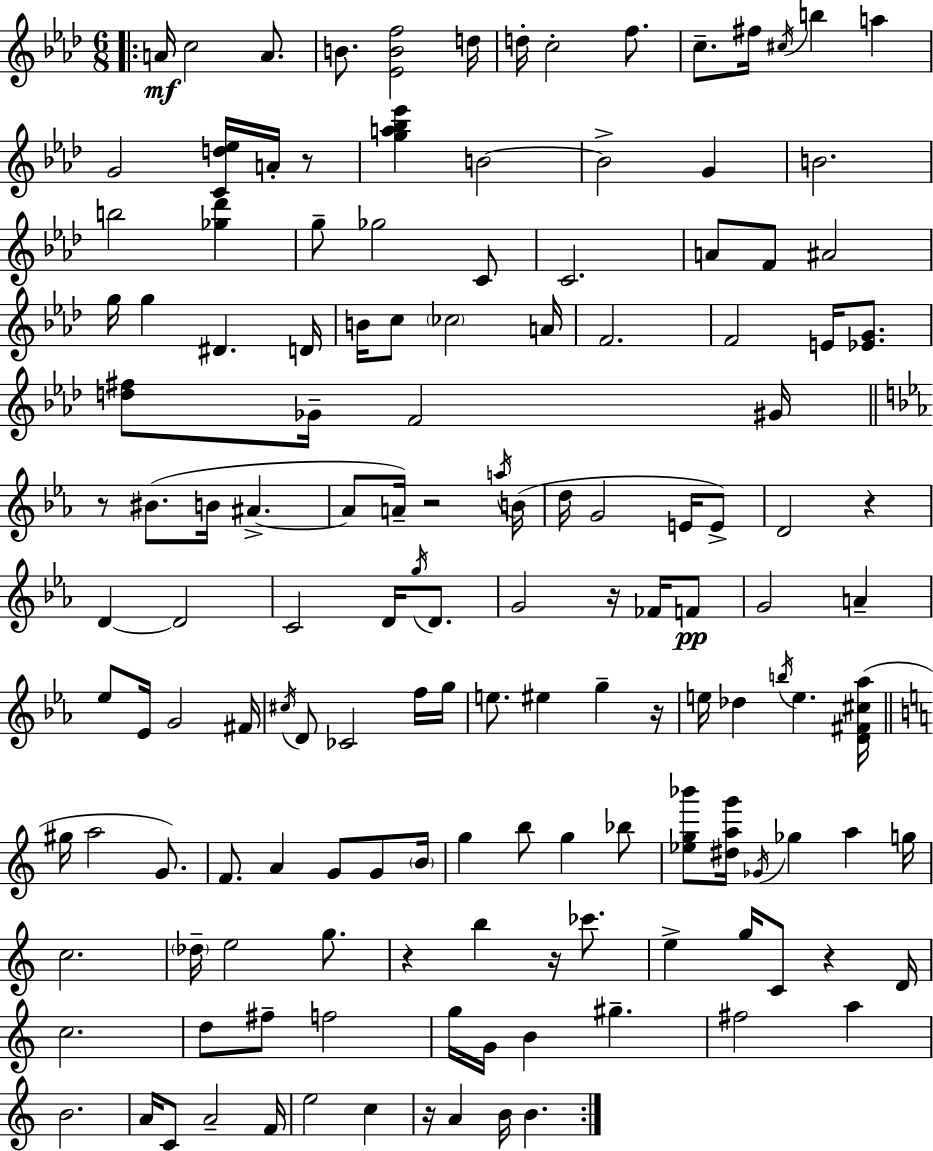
A4/s C5/h A4/e. B4/e. [Eb4,B4,F5]/h D5/s D5/s C5/h F5/e. C5/e. F#5/s {C#5/s} B5/q A5/q G4/h [C4,D5,Eb5]/s A4/s R/e [G5,A5,Bb5,Eb6]/q B4/h B4/h G4/q B4/h. B5/h [Gb5,Db6]/q G5/e Gb5/h C4/e C4/h. A4/e F4/e A#4/h G5/s G5/q D#4/q. D4/s B4/s C5/e Cb5/h A4/s F4/h. F4/h E4/s [Eb4,G4]/e. [D5,F#5]/e Gb4/s F4/h G#4/s R/e B#4/e. B4/s A#4/q. A#4/e A4/s R/h {A5/s} B4/s D5/s G4/h E4/s E4/e D4/h R/q D4/q D4/h C4/h D4/s {G5/s} D4/e. G4/h R/s Fb4/s F4/e G4/h A4/q Eb5/e Eb4/s G4/h F#4/s {C#5/s} D4/e Cb4/h F5/s G5/s E5/e. E#5/q G5/q R/s E5/s Db5/q {B5/s} E5/q. [D4,F#4,C#5,Ab5]/s G#5/s A5/h G4/e. F4/e. A4/q G4/e G4/e B4/s G5/q B5/e G5/q Bb5/e [Eb5,G5,Bb6]/e [D#5,A5,G6]/s {Gb4/s} Gb5/q A5/q G5/s C5/h. Db5/s E5/h G5/e. R/q B5/q R/s Cb6/e. E5/q G5/s C4/e R/q D4/s C5/h. D5/e F#5/e F5/h G5/s G4/s B4/q G#5/q. F#5/h A5/q B4/h. A4/s C4/e A4/h F4/s E5/h C5/q R/s A4/q B4/s B4/q.